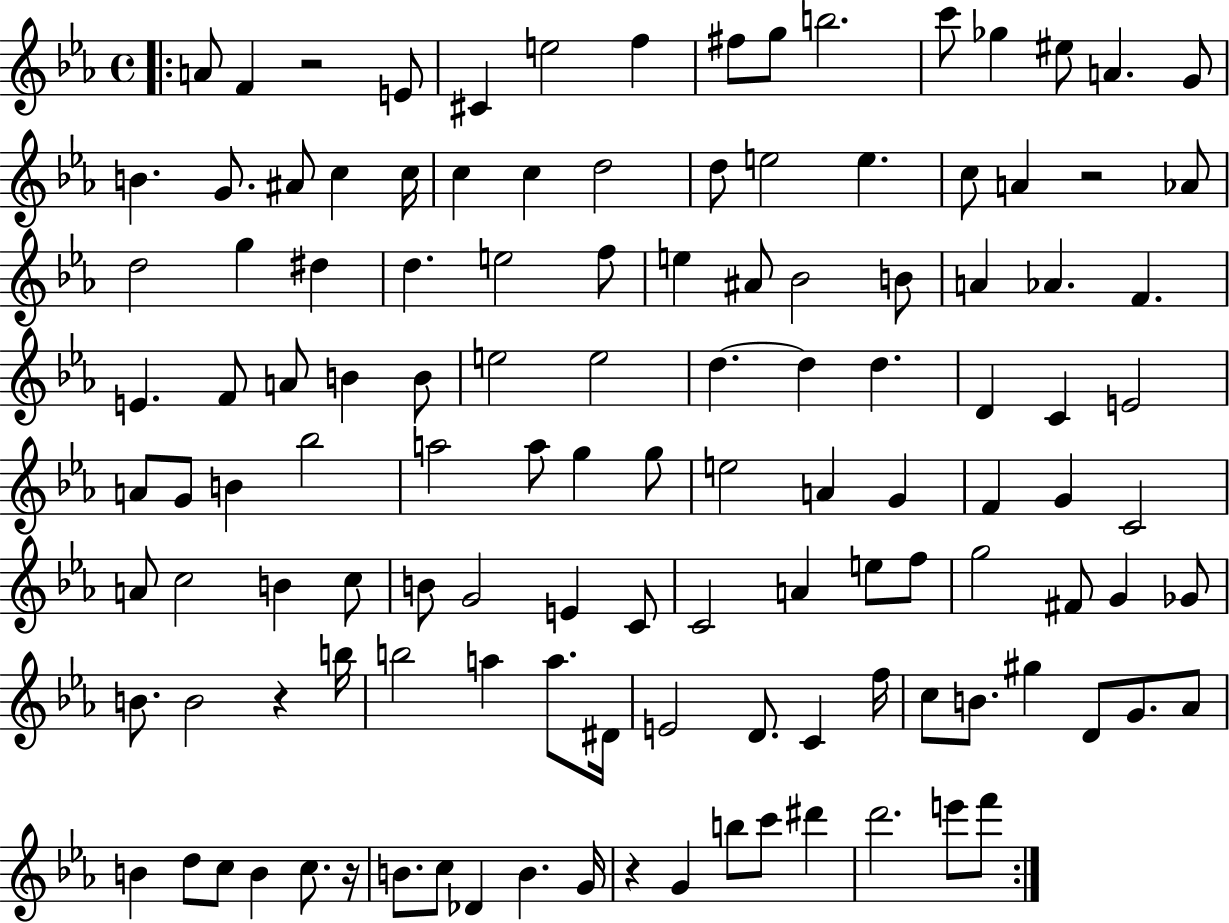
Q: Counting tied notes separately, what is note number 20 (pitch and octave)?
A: C5